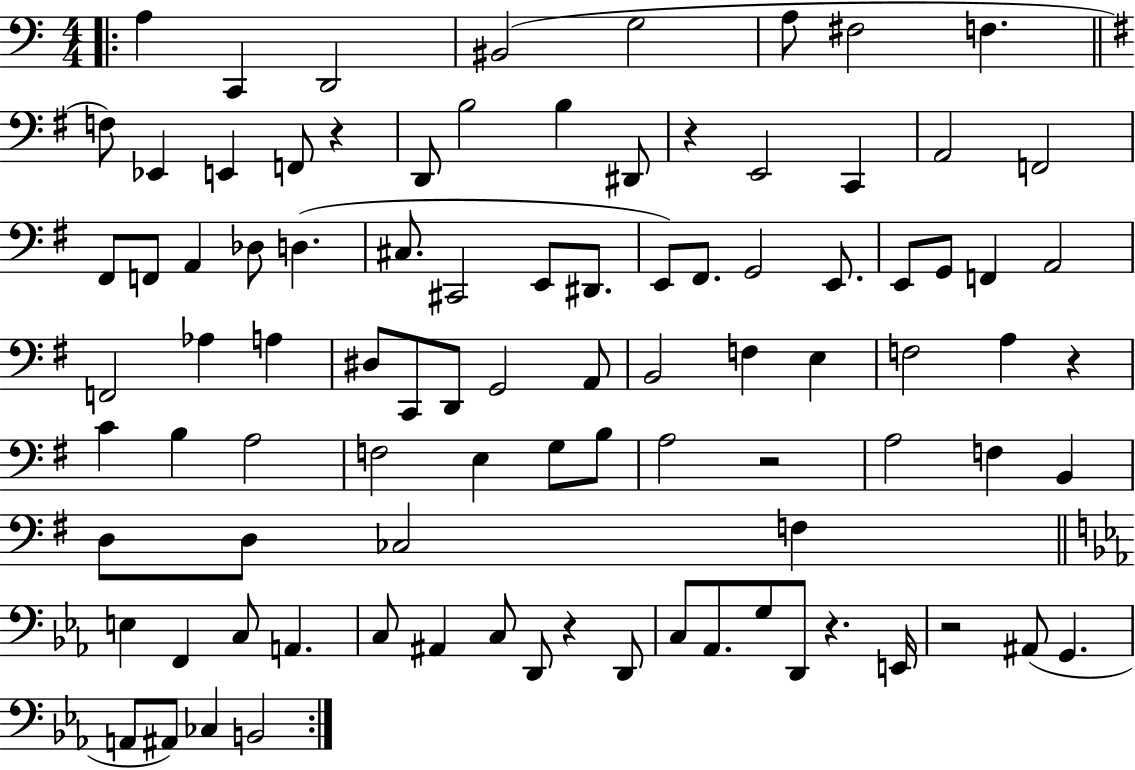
A3/q C2/q D2/h B#2/h G3/h A3/e F#3/h F3/q. F3/e Eb2/q E2/q F2/e R/q D2/e B3/h B3/q D#2/e R/q E2/h C2/q A2/h F2/h F#2/e F2/e A2/q Db3/e D3/q. C#3/e. C#2/h E2/e D#2/e. E2/e F#2/e. G2/h E2/e. E2/e G2/e F2/q A2/h F2/h Ab3/q A3/q D#3/e C2/e D2/e G2/h A2/e B2/h F3/q E3/q F3/h A3/q R/q C4/q B3/q A3/h F3/h E3/q G3/e B3/e A3/h R/h A3/h F3/q B2/q D3/e D3/e Cb3/h F3/q E3/q F2/q C3/e A2/q. C3/e A#2/q C3/e D2/e R/q D2/e C3/e Ab2/e. G3/e D2/e R/q. E2/s R/h A#2/e G2/q. A2/e A#2/e Cb3/q B2/h